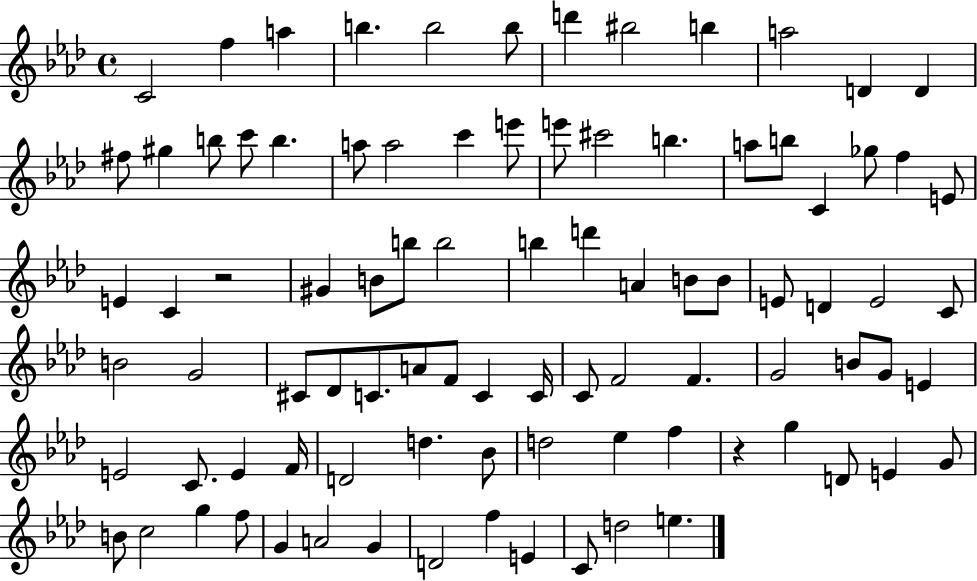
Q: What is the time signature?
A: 4/4